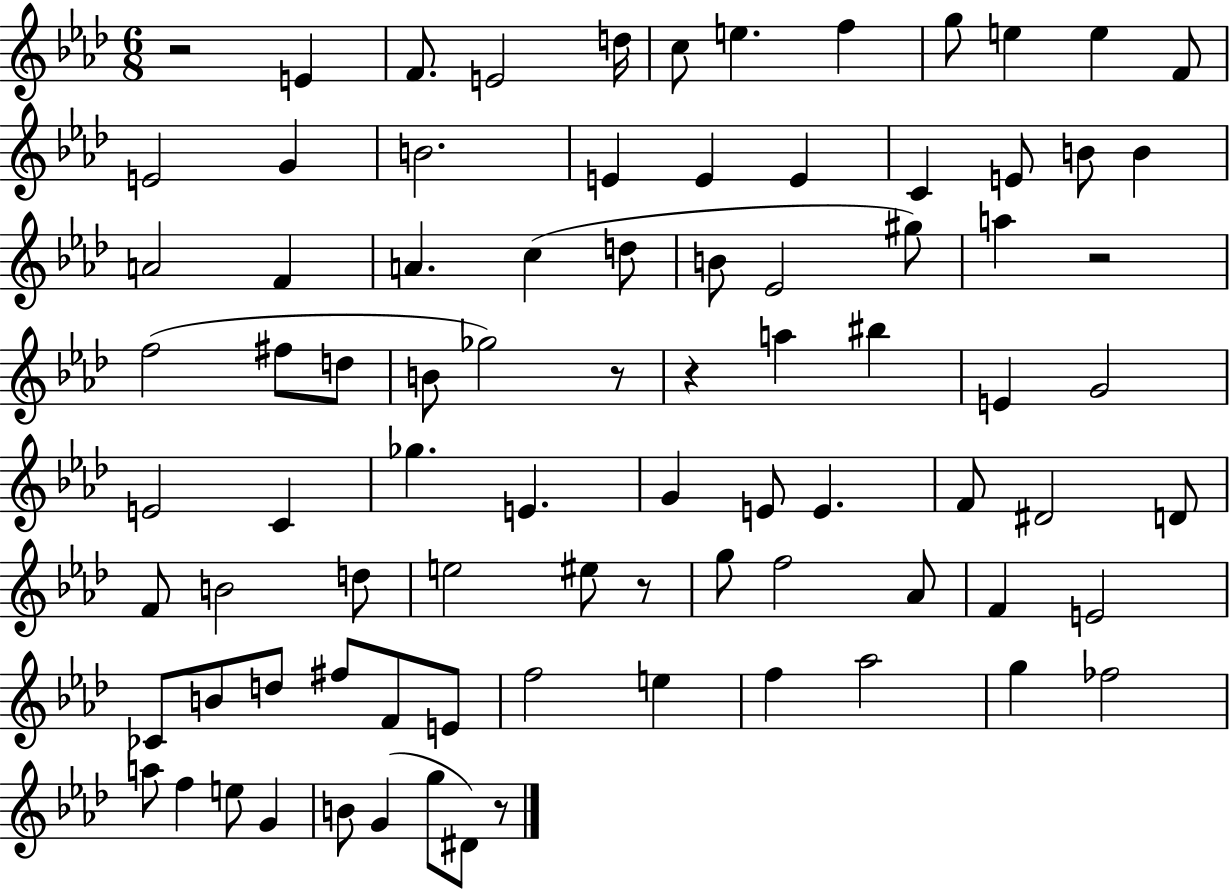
R/h E4/q F4/e. E4/h D5/s C5/e E5/q. F5/q G5/e E5/q E5/q F4/e E4/h G4/q B4/h. E4/q E4/q E4/q C4/q E4/e B4/e B4/q A4/h F4/q A4/q. C5/q D5/e B4/e Eb4/h G#5/e A5/q R/h F5/h F#5/e D5/e B4/e Gb5/h R/e R/q A5/q B#5/q E4/q G4/h E4/h C4/q Gb5/q. E4/q. G4/q E4/e E4/q. F4/e D#4/h D4/e F4/e B4/h D5/e E5/h E#5/e R/e G5/e F5/h Ab4/e F4/q E4/h Cb4/e B4/e D5/e F#5/e F4/e E4/e F5/h E5/q F5/q Ab5/h G5/q Fb5/h A5/e F5/q E5/e G4/q B4/e G4/q G5/e D#4/e R/e